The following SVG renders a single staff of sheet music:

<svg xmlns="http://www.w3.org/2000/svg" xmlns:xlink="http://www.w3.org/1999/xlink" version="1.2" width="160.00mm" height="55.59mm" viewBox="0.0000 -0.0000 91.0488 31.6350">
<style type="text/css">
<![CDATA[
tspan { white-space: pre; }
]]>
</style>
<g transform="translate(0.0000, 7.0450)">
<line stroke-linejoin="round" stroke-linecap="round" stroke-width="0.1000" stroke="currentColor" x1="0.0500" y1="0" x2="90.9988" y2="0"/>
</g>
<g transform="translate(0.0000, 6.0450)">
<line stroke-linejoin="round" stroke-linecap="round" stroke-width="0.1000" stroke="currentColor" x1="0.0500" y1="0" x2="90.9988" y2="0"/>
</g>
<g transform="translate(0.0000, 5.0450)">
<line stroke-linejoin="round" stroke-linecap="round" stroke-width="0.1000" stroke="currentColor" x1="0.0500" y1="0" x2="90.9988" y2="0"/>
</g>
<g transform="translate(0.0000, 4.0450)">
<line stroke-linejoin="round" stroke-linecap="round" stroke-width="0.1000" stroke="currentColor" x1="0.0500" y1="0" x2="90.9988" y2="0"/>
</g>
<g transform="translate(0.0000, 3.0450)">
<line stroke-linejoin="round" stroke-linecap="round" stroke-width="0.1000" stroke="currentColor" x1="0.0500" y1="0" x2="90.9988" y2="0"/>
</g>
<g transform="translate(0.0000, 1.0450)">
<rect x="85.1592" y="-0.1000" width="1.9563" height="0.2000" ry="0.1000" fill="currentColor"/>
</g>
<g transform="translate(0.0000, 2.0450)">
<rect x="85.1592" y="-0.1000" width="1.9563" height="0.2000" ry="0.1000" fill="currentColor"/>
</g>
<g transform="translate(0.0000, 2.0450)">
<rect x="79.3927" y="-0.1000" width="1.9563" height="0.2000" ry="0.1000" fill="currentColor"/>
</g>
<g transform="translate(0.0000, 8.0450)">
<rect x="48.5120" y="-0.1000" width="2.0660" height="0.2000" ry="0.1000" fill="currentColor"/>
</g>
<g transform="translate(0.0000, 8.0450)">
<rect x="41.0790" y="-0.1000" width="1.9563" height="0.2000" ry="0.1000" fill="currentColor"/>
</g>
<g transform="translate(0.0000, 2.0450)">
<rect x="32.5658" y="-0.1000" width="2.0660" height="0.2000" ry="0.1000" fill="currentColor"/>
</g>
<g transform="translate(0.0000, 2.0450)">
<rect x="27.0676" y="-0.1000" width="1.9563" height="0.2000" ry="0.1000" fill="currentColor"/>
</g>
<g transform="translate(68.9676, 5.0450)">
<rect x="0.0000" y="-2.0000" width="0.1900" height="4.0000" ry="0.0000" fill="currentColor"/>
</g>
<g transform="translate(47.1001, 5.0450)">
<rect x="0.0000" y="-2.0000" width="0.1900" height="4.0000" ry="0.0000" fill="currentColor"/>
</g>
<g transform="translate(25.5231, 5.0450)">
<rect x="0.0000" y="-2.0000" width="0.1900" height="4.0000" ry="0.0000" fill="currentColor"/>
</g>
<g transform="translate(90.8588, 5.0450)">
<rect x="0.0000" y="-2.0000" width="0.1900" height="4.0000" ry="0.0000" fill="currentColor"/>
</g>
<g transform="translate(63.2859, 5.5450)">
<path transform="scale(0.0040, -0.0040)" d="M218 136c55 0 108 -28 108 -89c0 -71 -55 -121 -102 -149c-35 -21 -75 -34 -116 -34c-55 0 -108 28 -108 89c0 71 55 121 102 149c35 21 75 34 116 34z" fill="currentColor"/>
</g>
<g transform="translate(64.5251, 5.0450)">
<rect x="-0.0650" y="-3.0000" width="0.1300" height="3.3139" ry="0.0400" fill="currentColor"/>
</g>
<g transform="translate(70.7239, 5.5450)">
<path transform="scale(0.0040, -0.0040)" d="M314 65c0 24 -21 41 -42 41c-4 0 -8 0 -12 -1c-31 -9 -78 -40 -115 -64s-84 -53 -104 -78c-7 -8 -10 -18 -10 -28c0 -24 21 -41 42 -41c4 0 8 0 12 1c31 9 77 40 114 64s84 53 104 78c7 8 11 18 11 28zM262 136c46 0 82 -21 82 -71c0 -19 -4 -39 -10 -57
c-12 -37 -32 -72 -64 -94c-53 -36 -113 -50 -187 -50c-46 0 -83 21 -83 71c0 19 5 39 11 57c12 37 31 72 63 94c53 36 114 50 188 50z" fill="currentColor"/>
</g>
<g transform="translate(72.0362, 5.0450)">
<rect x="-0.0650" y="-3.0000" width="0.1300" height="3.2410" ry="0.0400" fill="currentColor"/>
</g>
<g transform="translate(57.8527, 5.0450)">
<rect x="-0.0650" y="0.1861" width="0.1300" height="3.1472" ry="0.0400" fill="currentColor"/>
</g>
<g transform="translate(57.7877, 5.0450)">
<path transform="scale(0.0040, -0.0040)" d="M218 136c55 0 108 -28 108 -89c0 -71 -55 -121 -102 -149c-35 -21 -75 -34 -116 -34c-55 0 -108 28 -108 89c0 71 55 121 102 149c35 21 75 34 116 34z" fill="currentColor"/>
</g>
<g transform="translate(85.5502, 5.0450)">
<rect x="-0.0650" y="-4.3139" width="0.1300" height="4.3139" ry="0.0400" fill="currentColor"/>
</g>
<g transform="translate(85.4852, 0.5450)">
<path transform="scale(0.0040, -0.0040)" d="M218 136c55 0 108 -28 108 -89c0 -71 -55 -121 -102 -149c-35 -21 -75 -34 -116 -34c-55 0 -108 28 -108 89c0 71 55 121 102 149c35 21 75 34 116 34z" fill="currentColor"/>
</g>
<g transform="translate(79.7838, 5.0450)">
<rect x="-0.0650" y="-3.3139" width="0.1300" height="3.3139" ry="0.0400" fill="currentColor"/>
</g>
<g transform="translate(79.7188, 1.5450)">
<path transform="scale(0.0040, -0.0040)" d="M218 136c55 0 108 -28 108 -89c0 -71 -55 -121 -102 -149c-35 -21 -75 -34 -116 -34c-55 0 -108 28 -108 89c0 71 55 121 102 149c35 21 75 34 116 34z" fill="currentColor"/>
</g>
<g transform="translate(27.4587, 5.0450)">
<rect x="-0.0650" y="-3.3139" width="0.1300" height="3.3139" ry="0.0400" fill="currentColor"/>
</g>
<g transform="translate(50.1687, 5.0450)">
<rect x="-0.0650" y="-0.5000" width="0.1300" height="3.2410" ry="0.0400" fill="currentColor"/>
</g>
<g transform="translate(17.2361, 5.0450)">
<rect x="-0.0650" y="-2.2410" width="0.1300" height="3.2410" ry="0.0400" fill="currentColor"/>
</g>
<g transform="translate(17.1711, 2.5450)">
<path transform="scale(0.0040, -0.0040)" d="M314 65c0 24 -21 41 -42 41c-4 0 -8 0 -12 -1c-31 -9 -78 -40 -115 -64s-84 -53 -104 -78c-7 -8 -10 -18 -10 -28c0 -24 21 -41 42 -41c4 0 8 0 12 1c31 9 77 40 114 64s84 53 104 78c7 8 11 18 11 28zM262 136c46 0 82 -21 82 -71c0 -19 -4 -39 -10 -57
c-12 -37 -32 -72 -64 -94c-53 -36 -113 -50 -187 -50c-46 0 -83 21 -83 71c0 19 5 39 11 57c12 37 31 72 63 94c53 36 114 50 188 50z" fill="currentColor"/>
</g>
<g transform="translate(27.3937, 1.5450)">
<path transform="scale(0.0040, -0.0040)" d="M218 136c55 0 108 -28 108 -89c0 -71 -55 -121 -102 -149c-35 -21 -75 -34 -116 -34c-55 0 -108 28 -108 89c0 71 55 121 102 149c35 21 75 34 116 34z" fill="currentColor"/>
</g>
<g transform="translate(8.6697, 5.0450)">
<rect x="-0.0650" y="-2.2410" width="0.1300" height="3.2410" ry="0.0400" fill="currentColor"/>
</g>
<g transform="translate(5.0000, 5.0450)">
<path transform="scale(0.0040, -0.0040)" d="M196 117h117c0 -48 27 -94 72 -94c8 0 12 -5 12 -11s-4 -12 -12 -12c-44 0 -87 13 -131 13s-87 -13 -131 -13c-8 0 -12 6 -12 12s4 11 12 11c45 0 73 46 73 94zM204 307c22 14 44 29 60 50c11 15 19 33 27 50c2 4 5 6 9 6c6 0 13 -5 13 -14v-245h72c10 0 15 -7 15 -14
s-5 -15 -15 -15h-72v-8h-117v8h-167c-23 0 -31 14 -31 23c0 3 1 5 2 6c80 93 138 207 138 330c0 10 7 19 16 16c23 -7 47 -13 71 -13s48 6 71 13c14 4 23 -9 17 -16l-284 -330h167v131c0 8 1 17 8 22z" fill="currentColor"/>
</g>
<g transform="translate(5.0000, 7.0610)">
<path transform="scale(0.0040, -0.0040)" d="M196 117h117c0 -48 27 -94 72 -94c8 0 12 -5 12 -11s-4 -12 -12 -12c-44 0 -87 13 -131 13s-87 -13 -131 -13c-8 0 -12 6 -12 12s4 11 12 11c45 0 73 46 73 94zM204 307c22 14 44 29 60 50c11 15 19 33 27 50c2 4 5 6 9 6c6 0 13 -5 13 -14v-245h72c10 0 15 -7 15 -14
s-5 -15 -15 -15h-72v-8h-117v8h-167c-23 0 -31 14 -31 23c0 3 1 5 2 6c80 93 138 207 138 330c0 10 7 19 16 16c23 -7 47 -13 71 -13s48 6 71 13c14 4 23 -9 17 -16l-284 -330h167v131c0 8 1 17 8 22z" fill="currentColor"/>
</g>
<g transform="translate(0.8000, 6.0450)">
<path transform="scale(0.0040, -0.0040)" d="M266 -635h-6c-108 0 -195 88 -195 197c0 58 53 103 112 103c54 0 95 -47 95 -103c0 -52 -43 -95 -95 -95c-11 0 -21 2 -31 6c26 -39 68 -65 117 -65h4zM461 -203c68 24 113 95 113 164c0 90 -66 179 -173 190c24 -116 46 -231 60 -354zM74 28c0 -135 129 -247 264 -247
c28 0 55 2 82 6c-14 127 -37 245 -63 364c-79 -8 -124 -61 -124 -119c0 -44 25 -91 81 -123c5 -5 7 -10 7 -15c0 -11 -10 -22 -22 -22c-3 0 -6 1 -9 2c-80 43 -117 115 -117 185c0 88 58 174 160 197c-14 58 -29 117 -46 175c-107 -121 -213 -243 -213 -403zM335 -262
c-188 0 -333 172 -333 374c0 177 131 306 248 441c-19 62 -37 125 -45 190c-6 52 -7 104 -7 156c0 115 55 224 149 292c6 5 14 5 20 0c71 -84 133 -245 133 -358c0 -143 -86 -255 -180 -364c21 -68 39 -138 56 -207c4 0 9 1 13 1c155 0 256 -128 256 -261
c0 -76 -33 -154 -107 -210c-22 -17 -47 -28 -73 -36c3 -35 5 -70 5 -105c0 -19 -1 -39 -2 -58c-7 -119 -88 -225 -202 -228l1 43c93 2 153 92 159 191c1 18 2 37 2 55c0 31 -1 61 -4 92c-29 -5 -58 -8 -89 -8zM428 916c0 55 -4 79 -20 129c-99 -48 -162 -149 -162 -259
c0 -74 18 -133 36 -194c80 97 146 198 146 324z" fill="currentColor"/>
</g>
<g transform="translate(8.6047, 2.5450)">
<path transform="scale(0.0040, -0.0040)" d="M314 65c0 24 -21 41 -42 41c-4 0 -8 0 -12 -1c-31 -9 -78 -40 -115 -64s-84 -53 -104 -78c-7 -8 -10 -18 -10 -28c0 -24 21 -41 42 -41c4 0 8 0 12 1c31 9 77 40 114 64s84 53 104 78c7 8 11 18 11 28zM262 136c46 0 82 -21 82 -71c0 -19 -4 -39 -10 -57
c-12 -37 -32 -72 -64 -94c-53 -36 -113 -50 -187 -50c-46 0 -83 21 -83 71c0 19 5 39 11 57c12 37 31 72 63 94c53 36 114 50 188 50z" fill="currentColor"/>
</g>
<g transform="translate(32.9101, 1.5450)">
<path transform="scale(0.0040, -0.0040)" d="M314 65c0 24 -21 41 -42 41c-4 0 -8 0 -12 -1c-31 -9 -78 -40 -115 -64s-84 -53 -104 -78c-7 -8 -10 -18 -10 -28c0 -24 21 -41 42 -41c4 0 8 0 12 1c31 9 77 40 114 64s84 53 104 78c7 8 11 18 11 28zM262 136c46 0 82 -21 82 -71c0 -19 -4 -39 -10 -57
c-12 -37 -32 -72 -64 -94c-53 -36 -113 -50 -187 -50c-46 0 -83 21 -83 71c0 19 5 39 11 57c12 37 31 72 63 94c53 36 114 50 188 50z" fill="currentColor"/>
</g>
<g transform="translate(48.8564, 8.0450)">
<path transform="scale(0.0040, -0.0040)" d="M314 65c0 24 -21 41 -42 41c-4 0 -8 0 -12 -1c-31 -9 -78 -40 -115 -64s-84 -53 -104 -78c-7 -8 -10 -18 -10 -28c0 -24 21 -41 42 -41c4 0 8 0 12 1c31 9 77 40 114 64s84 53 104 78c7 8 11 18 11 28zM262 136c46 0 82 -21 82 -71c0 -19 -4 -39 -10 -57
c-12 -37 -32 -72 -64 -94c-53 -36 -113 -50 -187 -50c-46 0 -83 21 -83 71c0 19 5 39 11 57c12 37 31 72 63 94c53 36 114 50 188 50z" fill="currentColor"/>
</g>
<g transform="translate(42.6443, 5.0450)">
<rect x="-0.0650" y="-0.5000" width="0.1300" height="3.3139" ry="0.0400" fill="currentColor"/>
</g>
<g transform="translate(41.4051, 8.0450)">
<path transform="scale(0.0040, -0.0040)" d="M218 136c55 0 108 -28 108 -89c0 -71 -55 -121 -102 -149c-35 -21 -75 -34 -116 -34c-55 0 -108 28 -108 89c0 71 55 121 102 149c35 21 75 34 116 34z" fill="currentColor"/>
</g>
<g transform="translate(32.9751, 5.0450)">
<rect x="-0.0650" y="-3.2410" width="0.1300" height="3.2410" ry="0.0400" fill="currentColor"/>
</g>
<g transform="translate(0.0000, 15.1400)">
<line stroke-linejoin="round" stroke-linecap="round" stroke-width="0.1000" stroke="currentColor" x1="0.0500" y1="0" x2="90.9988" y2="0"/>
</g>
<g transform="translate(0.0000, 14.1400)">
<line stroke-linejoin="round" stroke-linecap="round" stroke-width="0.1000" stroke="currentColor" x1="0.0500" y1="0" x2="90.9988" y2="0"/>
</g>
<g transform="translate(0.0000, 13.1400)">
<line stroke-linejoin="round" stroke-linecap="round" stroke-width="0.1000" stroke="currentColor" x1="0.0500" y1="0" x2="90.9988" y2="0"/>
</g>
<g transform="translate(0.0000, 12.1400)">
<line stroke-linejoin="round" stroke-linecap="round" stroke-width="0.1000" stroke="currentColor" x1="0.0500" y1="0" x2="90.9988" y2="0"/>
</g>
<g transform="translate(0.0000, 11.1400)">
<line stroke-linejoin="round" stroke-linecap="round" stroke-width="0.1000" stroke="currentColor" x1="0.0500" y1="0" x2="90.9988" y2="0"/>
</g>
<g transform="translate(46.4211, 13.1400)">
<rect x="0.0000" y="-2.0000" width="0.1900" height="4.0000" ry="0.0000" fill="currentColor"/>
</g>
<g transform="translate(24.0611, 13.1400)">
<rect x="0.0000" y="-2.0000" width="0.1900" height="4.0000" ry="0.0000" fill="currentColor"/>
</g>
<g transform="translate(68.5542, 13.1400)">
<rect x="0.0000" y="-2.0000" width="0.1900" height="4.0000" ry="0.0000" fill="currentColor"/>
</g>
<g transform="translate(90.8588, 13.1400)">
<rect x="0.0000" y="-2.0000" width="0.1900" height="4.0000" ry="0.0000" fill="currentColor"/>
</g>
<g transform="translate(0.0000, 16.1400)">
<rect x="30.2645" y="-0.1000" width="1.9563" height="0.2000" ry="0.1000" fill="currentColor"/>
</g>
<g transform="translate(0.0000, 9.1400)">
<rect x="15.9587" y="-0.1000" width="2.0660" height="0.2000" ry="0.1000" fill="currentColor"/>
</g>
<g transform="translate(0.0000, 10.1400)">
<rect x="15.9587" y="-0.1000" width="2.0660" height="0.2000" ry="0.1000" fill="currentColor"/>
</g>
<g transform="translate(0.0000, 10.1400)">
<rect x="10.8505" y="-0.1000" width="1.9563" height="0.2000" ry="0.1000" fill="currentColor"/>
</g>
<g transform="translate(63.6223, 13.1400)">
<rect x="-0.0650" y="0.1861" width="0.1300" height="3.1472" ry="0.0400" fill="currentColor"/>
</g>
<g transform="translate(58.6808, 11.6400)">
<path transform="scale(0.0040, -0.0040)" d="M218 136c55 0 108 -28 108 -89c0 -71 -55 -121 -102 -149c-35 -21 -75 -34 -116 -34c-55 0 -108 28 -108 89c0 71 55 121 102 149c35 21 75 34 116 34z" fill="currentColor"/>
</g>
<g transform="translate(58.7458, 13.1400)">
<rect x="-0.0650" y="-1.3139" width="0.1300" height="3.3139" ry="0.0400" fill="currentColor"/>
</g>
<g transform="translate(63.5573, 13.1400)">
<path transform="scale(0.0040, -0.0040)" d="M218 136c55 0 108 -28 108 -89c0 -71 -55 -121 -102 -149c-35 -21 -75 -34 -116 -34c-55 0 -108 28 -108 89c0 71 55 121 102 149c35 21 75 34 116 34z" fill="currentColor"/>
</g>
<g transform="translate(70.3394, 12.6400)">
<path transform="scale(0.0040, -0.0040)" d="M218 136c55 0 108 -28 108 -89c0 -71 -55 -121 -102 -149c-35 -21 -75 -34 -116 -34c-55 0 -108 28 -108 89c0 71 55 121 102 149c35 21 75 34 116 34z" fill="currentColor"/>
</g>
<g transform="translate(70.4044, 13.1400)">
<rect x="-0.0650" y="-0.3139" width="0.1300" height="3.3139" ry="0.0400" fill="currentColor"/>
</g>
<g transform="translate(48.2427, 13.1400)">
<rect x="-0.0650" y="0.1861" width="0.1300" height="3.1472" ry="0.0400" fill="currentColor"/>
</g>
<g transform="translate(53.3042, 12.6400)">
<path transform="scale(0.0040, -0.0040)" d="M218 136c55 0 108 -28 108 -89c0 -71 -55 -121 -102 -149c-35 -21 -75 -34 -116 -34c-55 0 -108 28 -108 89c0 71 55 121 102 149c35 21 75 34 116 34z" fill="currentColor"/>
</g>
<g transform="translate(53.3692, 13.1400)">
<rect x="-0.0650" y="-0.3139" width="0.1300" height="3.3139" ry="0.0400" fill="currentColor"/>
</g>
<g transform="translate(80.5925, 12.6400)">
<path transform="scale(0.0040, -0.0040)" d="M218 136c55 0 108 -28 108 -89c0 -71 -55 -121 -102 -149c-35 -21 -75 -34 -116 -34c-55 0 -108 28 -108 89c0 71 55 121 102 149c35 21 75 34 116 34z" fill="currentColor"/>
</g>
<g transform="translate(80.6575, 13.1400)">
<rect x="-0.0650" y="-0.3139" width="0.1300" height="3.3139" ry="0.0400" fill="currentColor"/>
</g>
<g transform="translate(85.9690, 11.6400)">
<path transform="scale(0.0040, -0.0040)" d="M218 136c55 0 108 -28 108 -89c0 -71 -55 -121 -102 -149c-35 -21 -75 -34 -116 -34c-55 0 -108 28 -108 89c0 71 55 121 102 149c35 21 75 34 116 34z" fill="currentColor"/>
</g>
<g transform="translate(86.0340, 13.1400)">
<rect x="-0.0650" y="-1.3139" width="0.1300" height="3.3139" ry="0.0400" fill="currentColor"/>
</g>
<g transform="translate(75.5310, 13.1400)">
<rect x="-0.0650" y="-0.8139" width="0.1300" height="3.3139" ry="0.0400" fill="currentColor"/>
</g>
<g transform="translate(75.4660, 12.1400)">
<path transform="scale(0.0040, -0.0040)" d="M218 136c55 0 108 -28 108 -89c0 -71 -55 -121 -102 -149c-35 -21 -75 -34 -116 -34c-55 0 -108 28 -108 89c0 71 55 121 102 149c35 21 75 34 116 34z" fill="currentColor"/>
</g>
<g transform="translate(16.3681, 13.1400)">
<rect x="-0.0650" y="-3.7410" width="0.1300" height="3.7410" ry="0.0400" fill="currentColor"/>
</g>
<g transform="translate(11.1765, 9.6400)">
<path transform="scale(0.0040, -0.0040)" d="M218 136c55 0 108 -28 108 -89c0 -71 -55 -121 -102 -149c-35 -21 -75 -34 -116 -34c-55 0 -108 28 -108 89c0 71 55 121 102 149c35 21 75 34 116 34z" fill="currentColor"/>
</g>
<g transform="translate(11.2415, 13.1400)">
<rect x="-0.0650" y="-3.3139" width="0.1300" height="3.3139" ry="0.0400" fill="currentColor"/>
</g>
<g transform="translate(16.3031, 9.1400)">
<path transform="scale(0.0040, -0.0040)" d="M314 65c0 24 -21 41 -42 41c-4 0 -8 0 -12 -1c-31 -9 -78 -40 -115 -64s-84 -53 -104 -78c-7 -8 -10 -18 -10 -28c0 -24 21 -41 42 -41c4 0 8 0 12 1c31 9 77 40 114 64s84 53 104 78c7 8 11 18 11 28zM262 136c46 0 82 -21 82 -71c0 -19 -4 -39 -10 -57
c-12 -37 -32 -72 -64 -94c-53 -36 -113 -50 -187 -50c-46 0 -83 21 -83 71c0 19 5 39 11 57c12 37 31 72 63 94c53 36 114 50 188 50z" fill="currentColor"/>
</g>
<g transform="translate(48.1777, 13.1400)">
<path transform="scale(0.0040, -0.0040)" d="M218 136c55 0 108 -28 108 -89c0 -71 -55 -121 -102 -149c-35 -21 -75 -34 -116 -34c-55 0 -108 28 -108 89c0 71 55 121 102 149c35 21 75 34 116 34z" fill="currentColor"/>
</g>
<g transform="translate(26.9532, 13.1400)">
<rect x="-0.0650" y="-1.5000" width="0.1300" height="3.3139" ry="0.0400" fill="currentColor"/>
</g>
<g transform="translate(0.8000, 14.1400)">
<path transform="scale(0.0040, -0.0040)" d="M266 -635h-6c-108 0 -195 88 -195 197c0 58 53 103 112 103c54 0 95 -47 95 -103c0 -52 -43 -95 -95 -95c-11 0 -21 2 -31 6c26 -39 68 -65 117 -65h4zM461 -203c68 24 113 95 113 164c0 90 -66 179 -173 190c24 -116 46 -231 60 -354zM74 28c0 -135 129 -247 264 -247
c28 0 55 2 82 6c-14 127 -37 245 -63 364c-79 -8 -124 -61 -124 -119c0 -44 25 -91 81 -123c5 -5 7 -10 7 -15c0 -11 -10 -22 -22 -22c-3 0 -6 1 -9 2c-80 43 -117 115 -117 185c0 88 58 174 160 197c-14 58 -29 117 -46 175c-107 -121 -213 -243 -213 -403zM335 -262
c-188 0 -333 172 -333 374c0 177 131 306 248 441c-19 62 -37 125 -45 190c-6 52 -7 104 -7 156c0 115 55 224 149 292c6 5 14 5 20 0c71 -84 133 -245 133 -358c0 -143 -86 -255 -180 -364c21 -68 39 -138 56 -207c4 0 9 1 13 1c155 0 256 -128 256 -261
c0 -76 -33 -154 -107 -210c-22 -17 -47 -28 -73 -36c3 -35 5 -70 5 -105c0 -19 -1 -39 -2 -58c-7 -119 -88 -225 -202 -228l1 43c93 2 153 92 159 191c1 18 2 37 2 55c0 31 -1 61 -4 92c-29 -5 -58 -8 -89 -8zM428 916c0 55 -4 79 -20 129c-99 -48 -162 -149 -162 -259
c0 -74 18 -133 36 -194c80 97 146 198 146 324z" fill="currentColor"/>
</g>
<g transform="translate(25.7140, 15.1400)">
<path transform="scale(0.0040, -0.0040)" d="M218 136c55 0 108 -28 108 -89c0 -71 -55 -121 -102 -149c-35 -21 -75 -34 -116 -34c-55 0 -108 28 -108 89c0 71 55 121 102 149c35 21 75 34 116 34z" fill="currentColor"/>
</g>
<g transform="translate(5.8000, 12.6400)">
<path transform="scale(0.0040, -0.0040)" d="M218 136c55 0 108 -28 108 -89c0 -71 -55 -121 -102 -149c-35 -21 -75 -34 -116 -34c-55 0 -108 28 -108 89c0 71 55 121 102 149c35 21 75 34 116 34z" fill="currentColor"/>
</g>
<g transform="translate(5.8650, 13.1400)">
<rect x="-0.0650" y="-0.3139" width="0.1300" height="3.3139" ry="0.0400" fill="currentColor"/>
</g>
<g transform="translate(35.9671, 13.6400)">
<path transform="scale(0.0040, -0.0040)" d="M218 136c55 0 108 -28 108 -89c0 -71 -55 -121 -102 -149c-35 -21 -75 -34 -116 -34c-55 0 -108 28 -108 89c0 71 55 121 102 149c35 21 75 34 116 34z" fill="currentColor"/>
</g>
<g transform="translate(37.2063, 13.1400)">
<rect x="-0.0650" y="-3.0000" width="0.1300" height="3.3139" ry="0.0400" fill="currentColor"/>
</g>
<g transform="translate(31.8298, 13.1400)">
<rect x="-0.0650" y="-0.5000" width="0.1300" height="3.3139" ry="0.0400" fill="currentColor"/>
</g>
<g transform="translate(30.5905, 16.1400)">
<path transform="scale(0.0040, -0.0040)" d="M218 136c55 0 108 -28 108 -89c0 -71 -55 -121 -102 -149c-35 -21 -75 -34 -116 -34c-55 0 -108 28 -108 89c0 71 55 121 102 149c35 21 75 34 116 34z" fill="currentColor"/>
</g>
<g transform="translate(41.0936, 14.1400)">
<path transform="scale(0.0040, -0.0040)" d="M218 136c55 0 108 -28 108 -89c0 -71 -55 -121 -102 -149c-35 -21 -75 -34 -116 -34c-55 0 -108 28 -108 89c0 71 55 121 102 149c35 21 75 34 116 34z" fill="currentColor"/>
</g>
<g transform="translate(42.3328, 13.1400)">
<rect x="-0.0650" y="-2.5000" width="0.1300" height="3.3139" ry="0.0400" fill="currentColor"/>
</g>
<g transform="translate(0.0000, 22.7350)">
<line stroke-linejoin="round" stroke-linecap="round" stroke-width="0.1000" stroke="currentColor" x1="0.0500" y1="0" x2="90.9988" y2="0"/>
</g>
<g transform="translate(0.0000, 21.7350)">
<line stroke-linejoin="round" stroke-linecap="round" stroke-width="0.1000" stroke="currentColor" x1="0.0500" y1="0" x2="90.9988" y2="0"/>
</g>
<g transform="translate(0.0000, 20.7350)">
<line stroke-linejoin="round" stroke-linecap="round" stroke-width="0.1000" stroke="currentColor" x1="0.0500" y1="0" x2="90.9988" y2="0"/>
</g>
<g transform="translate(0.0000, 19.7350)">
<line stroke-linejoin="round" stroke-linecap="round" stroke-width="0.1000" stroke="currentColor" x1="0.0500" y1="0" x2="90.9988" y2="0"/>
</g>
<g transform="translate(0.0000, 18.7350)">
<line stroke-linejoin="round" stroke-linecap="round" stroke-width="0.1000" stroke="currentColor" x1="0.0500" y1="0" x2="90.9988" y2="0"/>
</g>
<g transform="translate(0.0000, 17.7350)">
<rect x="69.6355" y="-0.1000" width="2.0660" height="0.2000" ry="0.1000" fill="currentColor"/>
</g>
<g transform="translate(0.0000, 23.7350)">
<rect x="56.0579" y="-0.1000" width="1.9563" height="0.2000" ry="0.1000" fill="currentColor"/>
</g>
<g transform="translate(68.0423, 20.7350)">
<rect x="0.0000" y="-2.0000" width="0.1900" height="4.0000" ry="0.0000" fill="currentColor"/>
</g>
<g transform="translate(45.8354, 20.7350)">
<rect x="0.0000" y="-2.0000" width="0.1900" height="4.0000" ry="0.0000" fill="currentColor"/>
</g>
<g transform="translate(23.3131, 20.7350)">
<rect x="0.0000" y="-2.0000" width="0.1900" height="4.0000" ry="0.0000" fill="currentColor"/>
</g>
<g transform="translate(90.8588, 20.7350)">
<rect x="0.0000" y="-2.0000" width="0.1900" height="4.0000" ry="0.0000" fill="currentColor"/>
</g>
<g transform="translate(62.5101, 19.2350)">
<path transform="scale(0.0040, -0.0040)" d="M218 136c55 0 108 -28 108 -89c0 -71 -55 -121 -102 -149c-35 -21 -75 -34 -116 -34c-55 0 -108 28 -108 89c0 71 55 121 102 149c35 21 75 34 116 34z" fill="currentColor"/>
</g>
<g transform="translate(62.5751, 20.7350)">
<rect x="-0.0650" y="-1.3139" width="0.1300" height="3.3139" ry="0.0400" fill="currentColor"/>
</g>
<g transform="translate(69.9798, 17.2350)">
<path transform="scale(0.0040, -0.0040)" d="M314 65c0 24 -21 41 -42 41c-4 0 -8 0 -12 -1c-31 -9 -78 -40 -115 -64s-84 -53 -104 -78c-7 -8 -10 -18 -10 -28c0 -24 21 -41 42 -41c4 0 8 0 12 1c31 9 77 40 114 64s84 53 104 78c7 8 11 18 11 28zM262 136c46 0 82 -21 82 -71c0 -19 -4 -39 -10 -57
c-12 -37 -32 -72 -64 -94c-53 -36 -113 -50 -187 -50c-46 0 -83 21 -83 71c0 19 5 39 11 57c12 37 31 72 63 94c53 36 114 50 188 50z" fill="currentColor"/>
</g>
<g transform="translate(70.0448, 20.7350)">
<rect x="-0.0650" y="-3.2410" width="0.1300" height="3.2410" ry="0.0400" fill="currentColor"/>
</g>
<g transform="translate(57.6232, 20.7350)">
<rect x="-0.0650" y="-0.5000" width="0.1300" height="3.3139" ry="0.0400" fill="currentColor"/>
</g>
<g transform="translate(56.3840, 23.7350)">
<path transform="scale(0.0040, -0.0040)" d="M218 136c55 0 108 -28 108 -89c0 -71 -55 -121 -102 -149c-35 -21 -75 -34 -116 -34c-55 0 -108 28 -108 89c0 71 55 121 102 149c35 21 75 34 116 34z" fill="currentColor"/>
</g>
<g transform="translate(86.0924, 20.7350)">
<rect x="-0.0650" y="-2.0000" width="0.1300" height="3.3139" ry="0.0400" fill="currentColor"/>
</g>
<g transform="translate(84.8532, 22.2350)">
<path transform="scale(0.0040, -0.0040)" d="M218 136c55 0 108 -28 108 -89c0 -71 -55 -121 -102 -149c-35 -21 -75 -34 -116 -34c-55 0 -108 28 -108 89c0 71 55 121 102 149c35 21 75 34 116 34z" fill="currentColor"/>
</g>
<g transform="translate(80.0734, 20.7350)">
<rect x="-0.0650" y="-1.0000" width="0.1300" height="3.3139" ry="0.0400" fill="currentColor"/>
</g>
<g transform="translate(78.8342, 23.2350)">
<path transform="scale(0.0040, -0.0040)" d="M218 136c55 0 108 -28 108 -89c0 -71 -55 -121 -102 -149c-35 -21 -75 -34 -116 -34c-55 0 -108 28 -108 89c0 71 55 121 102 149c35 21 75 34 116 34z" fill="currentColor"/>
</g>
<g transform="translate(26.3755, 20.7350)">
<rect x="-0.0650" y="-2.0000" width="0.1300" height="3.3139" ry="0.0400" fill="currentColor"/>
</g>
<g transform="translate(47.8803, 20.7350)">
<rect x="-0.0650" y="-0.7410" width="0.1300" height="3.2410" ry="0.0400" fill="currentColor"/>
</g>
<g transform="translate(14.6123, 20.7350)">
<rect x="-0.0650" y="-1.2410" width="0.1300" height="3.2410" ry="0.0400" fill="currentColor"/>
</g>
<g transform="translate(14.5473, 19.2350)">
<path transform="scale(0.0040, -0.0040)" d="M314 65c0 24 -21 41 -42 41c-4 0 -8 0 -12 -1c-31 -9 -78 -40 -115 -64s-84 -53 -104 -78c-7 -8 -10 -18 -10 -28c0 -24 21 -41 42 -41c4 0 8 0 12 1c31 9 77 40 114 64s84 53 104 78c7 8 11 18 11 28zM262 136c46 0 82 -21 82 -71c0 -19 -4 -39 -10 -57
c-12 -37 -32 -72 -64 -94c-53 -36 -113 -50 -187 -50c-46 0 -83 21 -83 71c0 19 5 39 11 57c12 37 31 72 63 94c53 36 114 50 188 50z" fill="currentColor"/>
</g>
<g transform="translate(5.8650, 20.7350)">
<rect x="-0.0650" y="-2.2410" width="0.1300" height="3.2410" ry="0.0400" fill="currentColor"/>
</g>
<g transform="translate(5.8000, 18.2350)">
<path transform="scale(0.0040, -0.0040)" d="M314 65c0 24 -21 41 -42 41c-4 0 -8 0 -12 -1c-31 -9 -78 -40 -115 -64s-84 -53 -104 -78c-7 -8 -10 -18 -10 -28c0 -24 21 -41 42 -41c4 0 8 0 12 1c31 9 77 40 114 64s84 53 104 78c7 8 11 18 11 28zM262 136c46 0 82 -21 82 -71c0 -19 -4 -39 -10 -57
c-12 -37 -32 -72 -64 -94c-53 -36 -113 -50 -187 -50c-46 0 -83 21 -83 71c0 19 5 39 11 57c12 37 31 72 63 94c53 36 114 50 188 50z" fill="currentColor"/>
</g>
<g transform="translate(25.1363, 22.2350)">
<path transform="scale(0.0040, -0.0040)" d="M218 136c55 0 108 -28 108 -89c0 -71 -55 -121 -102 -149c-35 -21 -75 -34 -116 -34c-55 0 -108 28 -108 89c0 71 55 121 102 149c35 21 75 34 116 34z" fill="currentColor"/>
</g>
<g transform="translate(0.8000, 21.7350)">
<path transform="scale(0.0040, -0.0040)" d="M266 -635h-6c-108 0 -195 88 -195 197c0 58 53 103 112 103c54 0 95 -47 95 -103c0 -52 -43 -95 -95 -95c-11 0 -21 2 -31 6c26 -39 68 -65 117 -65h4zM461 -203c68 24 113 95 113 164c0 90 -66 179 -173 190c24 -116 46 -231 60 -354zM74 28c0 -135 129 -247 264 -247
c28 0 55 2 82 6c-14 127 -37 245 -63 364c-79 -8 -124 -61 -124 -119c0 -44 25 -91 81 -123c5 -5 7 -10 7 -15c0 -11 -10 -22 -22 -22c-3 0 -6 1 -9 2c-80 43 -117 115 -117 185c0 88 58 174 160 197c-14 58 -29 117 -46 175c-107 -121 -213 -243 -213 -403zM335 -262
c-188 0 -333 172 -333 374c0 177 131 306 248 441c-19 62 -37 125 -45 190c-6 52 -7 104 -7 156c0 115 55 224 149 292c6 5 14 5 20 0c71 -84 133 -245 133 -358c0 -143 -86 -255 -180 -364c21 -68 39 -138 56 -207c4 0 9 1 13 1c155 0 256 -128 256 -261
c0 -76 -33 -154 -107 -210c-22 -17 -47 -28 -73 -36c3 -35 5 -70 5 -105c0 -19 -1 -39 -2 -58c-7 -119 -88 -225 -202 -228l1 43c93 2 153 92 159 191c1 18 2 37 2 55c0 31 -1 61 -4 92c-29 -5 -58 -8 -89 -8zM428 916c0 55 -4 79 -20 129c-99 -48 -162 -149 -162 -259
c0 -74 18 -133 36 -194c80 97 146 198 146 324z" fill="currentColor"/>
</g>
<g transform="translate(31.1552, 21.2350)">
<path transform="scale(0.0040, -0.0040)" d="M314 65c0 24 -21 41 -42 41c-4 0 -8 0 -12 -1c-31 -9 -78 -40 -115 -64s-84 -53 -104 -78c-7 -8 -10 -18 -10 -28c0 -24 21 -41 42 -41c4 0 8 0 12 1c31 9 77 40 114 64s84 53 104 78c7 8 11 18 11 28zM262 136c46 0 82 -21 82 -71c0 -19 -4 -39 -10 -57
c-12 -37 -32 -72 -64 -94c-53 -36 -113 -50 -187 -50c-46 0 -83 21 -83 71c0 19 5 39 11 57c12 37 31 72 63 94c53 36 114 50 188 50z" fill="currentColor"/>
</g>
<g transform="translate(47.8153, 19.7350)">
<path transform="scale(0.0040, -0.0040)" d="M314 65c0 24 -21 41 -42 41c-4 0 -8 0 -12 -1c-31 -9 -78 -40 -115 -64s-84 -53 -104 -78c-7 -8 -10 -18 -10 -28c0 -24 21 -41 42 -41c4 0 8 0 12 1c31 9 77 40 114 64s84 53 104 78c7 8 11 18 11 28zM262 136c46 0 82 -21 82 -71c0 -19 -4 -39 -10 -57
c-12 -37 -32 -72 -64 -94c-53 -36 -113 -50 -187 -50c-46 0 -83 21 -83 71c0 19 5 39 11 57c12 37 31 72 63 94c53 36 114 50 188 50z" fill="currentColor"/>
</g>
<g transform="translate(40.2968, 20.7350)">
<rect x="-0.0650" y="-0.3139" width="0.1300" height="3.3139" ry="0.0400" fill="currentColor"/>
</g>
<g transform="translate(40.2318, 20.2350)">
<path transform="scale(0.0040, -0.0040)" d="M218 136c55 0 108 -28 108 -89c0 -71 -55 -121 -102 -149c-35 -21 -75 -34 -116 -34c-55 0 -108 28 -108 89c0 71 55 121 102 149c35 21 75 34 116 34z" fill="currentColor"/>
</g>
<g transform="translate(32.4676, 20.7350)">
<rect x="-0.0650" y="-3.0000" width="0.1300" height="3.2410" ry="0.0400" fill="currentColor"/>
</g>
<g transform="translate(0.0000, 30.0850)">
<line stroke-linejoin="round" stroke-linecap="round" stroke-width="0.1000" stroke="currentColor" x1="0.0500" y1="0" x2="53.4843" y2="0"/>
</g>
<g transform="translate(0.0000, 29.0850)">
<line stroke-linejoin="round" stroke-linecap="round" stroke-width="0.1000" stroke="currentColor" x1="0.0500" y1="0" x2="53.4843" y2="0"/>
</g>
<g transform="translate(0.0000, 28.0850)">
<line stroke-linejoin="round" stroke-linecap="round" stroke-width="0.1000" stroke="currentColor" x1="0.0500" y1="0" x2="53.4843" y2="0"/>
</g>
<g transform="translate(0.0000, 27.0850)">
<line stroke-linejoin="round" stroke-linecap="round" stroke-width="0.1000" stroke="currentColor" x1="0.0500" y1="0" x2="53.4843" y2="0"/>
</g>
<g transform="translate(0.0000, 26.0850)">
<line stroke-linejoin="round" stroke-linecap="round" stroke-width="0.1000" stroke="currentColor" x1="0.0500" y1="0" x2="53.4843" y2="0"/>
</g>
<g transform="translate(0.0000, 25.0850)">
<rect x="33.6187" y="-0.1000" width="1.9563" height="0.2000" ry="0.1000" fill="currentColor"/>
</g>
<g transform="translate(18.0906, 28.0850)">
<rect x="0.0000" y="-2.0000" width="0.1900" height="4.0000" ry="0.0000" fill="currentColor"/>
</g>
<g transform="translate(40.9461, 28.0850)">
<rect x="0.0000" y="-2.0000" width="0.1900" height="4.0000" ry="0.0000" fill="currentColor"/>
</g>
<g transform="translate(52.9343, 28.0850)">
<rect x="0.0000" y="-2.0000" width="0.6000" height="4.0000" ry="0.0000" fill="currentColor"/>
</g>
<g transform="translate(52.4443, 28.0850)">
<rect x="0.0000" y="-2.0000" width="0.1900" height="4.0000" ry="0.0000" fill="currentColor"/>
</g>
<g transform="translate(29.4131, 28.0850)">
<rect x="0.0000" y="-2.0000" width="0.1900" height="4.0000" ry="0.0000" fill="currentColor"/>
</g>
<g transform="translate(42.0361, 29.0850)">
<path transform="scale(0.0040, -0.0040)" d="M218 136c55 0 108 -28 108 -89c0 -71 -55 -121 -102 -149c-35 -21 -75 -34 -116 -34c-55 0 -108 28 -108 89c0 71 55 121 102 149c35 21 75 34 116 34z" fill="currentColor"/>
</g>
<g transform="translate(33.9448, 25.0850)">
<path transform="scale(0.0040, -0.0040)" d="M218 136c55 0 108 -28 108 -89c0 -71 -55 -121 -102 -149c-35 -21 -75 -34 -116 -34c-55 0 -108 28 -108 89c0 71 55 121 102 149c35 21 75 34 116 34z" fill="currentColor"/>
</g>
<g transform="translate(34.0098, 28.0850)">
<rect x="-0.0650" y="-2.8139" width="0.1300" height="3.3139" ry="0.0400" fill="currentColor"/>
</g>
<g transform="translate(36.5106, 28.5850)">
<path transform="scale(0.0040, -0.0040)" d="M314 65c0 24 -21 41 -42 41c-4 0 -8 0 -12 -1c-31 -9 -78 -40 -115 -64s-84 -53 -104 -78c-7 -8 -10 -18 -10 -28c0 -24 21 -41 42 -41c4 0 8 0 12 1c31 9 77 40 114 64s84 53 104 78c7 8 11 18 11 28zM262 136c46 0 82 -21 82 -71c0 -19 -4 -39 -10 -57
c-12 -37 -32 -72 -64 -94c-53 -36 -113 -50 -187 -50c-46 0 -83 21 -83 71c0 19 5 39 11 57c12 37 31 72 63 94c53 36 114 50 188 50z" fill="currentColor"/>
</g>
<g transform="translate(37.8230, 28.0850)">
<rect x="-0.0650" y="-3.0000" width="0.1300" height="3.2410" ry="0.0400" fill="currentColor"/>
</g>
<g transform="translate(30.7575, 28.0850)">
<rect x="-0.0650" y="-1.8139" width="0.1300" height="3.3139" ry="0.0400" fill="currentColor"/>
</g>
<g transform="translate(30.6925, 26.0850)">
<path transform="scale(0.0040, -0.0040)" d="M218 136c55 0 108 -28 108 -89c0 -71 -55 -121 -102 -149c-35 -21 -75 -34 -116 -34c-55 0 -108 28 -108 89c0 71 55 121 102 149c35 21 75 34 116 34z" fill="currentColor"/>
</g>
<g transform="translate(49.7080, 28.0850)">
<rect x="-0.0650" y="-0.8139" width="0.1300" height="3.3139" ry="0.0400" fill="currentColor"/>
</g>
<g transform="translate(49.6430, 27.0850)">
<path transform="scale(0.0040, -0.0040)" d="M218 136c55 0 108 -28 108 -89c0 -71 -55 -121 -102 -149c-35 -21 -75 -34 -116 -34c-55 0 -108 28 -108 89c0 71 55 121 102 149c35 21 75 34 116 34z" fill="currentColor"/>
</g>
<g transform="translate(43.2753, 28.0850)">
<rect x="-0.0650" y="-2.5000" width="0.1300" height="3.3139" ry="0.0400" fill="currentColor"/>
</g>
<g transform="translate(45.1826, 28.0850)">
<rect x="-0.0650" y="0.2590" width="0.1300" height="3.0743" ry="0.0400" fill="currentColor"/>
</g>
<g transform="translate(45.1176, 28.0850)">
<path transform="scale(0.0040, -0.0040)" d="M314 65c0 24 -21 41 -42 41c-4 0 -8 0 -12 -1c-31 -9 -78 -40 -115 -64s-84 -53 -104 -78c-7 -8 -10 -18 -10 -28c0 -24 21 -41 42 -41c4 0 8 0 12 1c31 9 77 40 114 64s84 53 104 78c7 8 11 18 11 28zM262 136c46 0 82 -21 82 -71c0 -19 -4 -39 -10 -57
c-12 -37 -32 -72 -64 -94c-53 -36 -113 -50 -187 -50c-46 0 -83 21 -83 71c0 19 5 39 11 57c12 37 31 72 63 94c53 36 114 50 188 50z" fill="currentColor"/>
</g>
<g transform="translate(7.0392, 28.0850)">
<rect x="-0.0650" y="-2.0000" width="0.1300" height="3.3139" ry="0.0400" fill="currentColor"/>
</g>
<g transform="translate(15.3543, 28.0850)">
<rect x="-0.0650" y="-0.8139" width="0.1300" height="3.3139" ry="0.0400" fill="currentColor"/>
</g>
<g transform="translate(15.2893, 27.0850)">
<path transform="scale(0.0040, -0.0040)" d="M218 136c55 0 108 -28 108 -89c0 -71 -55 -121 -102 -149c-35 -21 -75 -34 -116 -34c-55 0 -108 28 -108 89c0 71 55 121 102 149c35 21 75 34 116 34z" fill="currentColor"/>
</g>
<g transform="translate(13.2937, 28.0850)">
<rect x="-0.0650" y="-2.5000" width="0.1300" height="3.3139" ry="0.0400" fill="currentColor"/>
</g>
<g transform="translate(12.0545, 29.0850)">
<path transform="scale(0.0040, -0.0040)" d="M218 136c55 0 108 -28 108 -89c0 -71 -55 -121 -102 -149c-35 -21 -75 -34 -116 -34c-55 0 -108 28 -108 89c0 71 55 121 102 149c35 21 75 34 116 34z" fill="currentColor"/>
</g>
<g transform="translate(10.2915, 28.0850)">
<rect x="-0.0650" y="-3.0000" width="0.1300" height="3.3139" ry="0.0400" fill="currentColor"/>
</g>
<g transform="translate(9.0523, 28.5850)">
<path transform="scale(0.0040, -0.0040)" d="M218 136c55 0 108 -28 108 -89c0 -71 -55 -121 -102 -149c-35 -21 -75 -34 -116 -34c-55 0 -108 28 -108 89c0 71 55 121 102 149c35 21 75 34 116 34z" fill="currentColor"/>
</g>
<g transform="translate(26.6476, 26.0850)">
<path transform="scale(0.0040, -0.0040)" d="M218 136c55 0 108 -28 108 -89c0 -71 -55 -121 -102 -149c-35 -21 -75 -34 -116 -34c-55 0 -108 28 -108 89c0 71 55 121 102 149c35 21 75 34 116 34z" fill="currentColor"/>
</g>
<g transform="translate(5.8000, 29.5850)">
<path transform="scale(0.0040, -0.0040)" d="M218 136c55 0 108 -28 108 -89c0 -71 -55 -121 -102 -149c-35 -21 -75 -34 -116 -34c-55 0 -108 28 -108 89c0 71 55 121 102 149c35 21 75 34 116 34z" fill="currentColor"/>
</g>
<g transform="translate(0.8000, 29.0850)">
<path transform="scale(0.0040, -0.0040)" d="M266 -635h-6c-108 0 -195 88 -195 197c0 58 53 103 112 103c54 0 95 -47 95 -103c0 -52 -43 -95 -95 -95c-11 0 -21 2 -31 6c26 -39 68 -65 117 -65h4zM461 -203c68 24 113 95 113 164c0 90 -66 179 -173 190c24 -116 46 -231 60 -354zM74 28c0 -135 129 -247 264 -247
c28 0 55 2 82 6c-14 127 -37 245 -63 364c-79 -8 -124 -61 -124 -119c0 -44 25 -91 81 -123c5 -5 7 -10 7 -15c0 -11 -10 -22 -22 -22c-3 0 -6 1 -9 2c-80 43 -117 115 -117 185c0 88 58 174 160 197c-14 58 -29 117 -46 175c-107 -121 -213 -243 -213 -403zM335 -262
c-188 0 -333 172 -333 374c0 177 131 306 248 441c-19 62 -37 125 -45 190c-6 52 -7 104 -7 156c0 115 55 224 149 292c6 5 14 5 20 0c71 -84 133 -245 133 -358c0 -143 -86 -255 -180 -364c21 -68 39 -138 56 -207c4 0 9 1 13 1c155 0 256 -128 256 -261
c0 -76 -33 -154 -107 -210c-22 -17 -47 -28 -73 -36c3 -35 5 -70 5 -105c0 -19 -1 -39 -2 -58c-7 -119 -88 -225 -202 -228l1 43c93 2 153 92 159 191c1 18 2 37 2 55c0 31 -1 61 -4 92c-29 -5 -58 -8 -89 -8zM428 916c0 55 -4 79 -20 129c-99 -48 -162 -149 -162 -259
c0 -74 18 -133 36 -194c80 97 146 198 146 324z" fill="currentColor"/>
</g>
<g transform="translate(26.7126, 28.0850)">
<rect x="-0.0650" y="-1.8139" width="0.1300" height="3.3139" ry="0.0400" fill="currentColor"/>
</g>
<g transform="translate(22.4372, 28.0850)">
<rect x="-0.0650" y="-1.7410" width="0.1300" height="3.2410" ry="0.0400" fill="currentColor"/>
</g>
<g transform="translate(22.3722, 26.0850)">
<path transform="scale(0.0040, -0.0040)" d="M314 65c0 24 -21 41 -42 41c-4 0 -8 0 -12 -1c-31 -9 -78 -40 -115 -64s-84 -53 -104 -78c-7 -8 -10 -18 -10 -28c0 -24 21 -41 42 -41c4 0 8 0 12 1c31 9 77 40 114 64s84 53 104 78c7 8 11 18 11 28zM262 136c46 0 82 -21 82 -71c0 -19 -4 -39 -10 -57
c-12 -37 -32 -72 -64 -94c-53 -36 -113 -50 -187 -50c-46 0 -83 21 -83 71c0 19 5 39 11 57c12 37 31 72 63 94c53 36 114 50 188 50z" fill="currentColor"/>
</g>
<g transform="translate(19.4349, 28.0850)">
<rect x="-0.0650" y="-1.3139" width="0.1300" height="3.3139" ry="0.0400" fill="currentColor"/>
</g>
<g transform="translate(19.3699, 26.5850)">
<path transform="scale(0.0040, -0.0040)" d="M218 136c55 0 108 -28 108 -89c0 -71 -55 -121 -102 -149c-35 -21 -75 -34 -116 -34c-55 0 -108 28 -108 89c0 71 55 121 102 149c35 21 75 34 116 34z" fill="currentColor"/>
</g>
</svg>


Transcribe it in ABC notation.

X:1
T:
M:4/4
L:1/8
K:C
g4 g4 | b2 b4 C2 | C4 B2 A2 | A4 b2 d'2 |
c2 b2 c'4 | E2 C2 A2 G2 | B2 c2 e2 B2 | c2 d2 c2 e2 |
g4 e4 | F2 A4 c2 | d4 C2 e2 | b4 D2 F2 |
F2 A2 G2 d2 | e2 f4 f2 | f2 a2 A4 | G2 B4 d2 |]